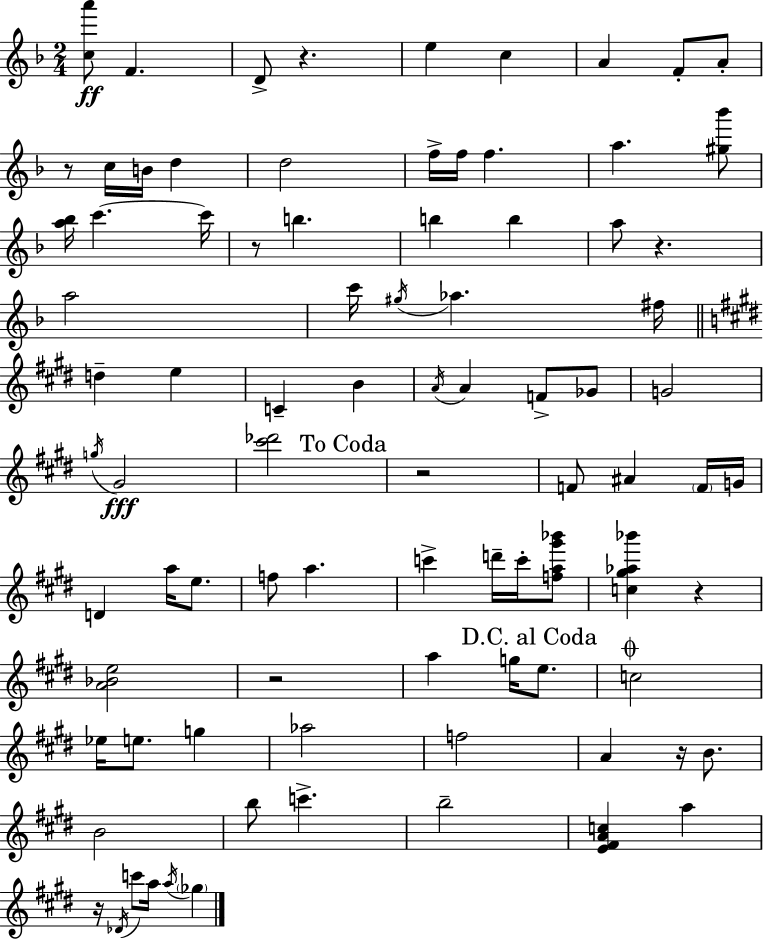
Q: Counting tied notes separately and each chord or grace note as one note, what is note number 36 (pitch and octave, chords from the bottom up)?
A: F4